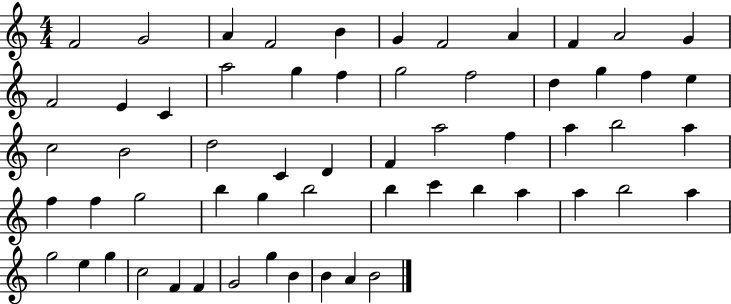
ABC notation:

X:1
T:
M:4/4
L:1/8
K:C
F4 G4 | A2 F4 B2 | G2 F4 A2 | F2 A4 G2 |
F4 E2 C2 | a4 g2 f2 | g4 f4 | d2 g2 f2 e2 |
c4 B4 | d4 C2 D2 | F2 a4 f2 | a2 b4 a2 |
f2 f2 g4 | b2 g2 b4 | b2 c'2 b2 a2 | a2 b4 a2 |
g4 e2 g2 | c4 F2 F2 | G4 g2 B2 | B2 A2 B4 |]